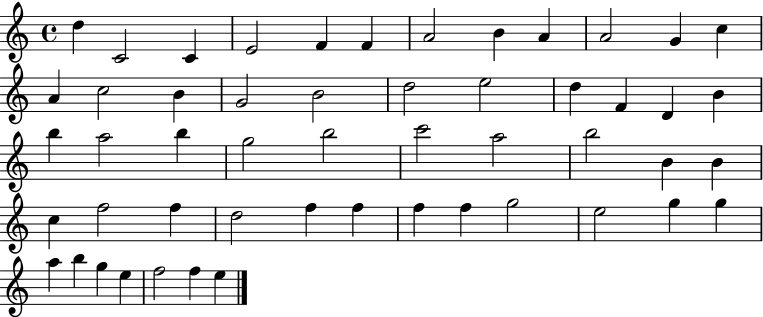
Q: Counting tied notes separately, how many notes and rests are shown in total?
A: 52